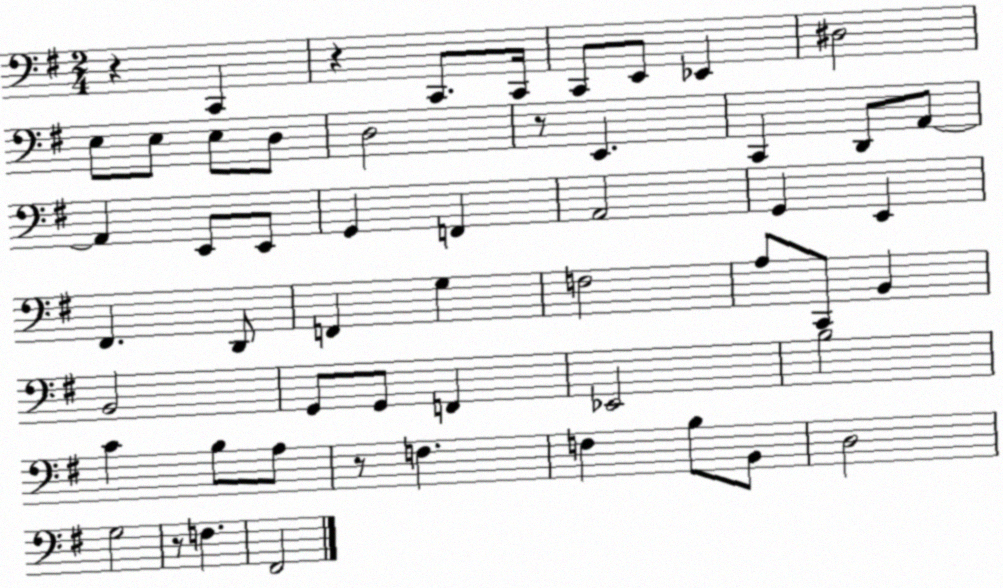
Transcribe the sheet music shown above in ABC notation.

X:1
T:
M:2/4
L:1/8
K:G clef=bass
z2 C,,2 | z2 C,,3/2 C,,/2 | C,, E,, _E,,2 | ^D,4 |
E, E, E, D, | D,4 | z E,,3 | C,,2 D,, A,,- |
A,,2 E,, E,, | G,,2 =F,,2 | A,,4 | G,,2 E,,2 |
F,,3 D,, | =F,,2 G,2 | =F,4 | A, C,, B,,2 |
B,,4 | G,, G,, =F,,2 | _E,,4 | B,4 |
C2 B, A, | z =F,3 | =F,2 B, B,, | D,4 |
G,4 | z =F,3 | F,,4 |]